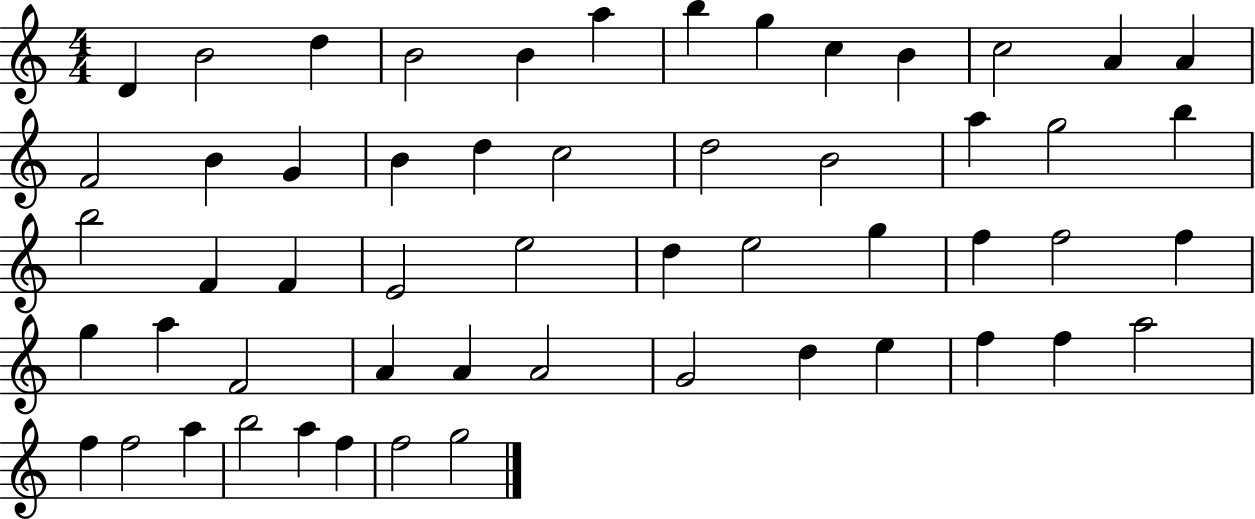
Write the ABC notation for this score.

X:1
T:
M:4/4
L:1/8
K:C
D2 B4 d2 | B4 B2 a2 | b2 g2 c2 B2 | c4 A2 A2 |
F4 B2 G2 | B2 d2 c4 | d4 B4 | a2 g4 b2 |
b4 F2 F2 | E4 e4 | d2 e4 g2 | f2 f4 f2 |
g2 a2 F4 | A2 A2 A4 | G4 d2 e2 | f2 f2 a4 |
f2 f4 a2 | b4 a2 f2 | f4 g4 |]